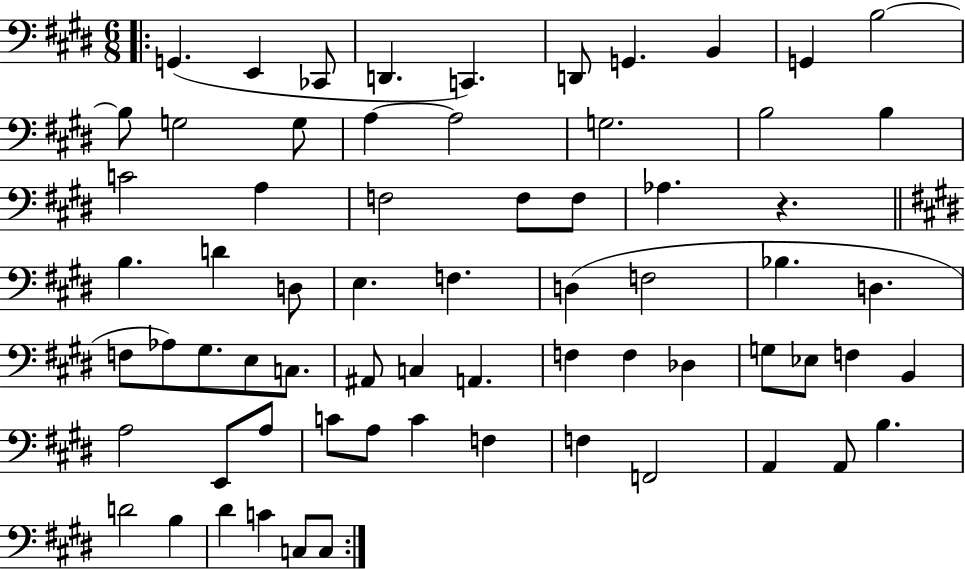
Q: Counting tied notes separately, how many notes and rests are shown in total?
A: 67